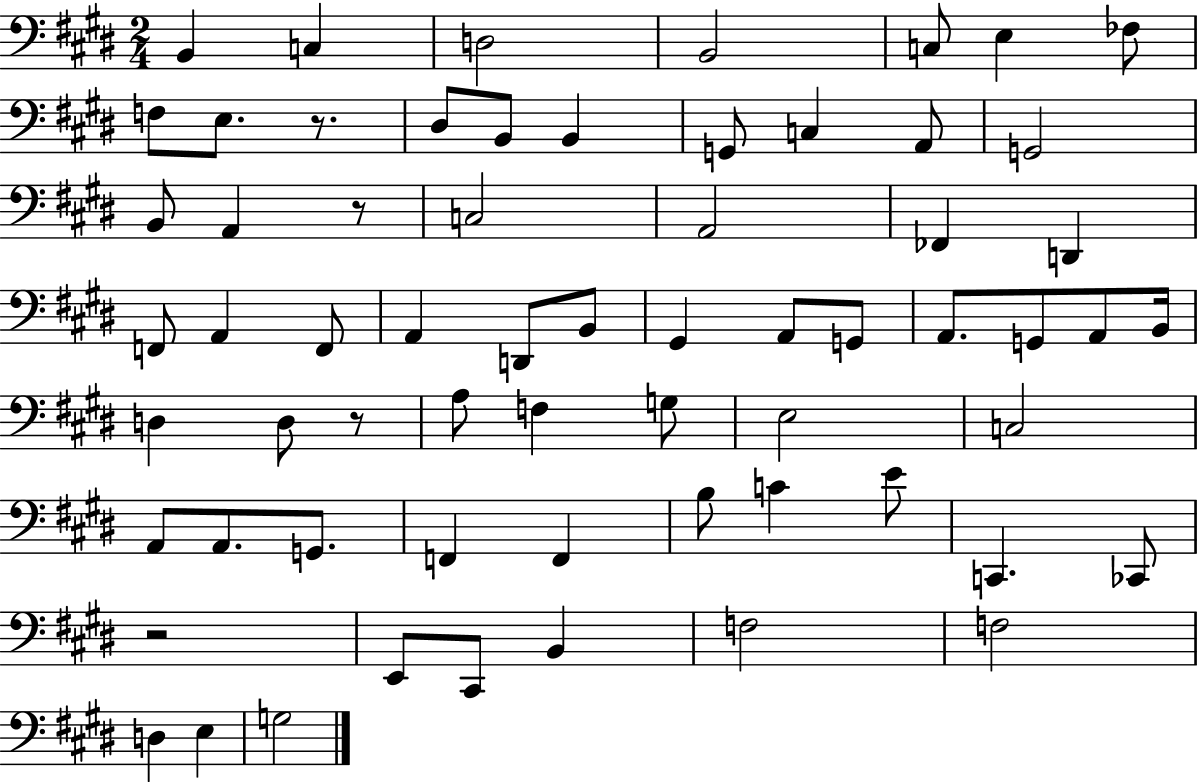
{
  \clef bass
  \numericTimeSignature
  \time 2/4
  \key e \major
  b,4 c4 | d2 | b,2 | c8 e4 fes8 | \break f8 e8. r8. | dis8 b,8 b,4 | g,8 c4 a,8 | g,2 | \break b,8 a,4 r8 | c2 | a,2 | fes,4 d,4 | \break f,8 a,4 f,8 | a,4 d,8 b,8 | gis,4 a,8 g,8 | a,8. g,8 a,8 b,16 | \break d4 d8 r8 | a8 f4 g8 | e2 | c2 | \break a,8 a,8. g,8. | f,4 f,4 | b8 c'4 e'8 | c,4. ces,8 | \break r2 | e,8 cis,8 b,4 | f2 | f2 | \break d4 e4 | g2 | \bar "|."
}